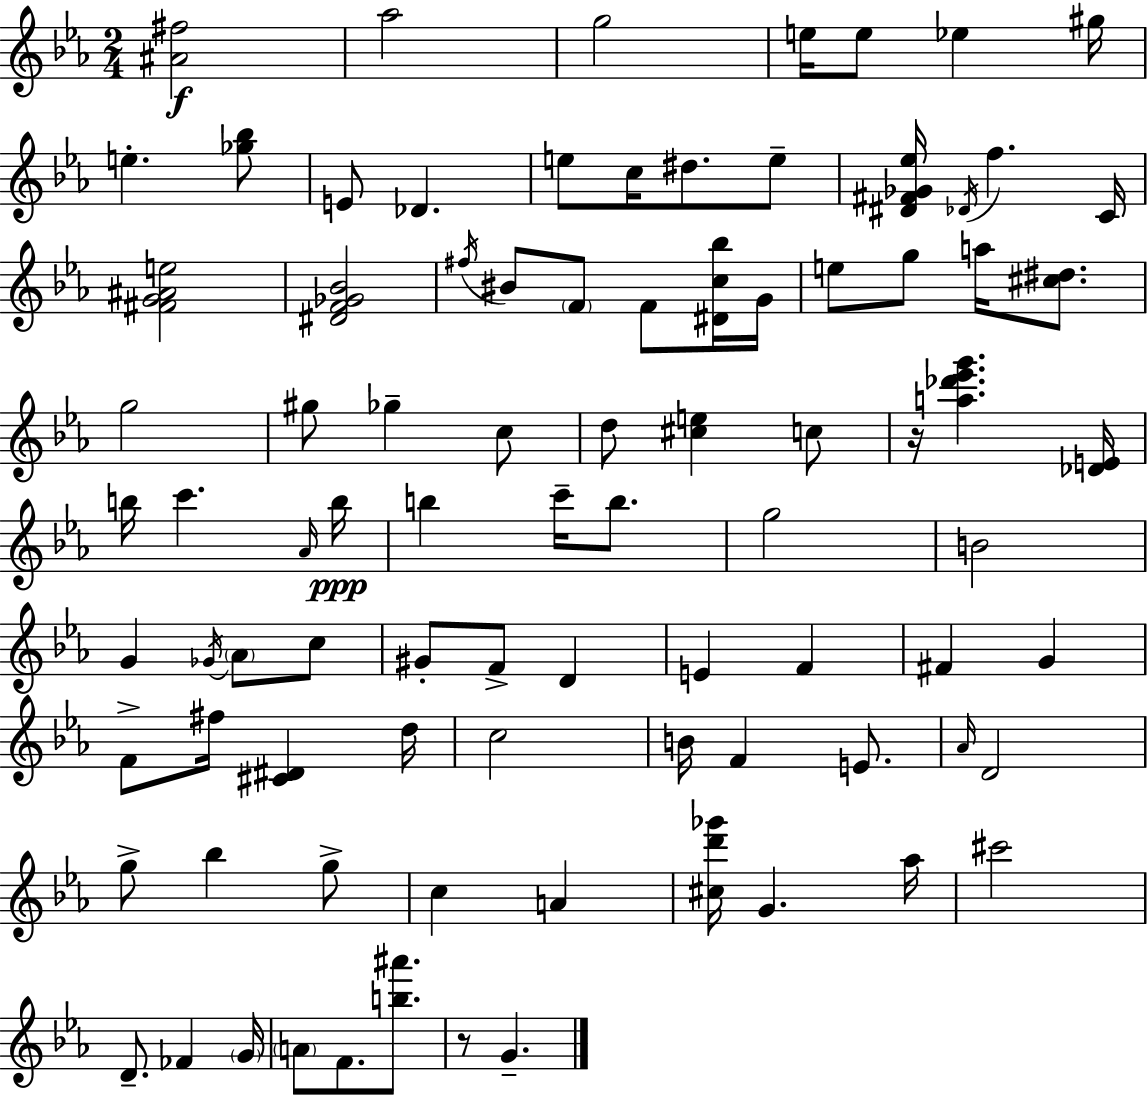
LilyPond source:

{
  \clef treble
  \numericTimeSignature
  \time 2/4
  \key ees \major
  <ais' fis''>2\f | aes''2 | g''2 | e''16 e''8 ees''4 gis''16 | \break e''4.-. <ges'' bes''>8 | e'8 des'4. | e''8 c''16 dis''8. e''8-- | <dis' fis' ges' ees''>16 \acciaccatura { des'16 } f''4. c'16 | \break <fis' g' ais' e''>2 | <dis' f' ges' bes'>2 | \acciaccatura { fis''16 } bis'8 \parenthesize f'8 f'8 <dis' c'' bes''>16 g'16 | e''8 g''8 a''16 <cis'' dis''>8. | \break g''2 | gis''8 ges''4-- c''8 | d''8 <cis'' e''>4 c''8 | r16 <a'' des''' ees''' g'''>4. <des' e'>16 | \break b''16 c'''4. \grace { aes'16 } b''16\ppp | b''4 c'''16-- b''8. | g''2 | b'2 | \break g'4 \acciaccatura { ges'16 } \parenthesize aes'8 c''8 | gis'8-. f'8-> d'4 | e'4 f'4 | fis'4 g'4 | \break f'8-> fis''16 <cis' dis'>4 d''16 | c''2 | b'16 f'4 e'8. | \grace { aes'16 } d'2 | \break g''8-> bes''4 g''8-> | c''4 a'4 | <cis'' d''' ges'''>16 g'4. aes''16 | cis'''2 | \break d'8.-- fes'4 \parenthesize g'16 | \parenthesize a'8 f'8. <b'' ais'''>8. | r8 g'4.-- | \bar "|."
}